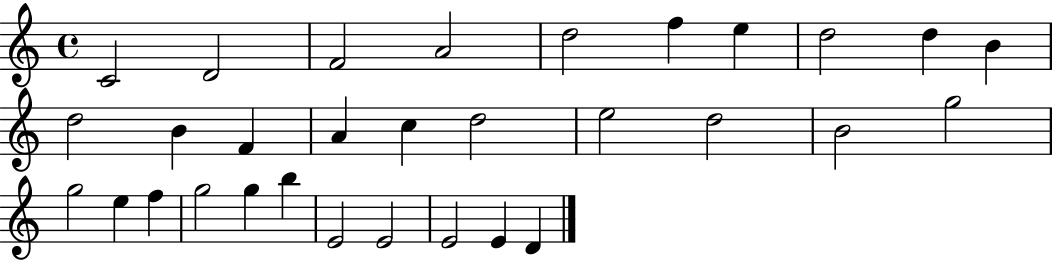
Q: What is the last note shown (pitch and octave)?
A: D4